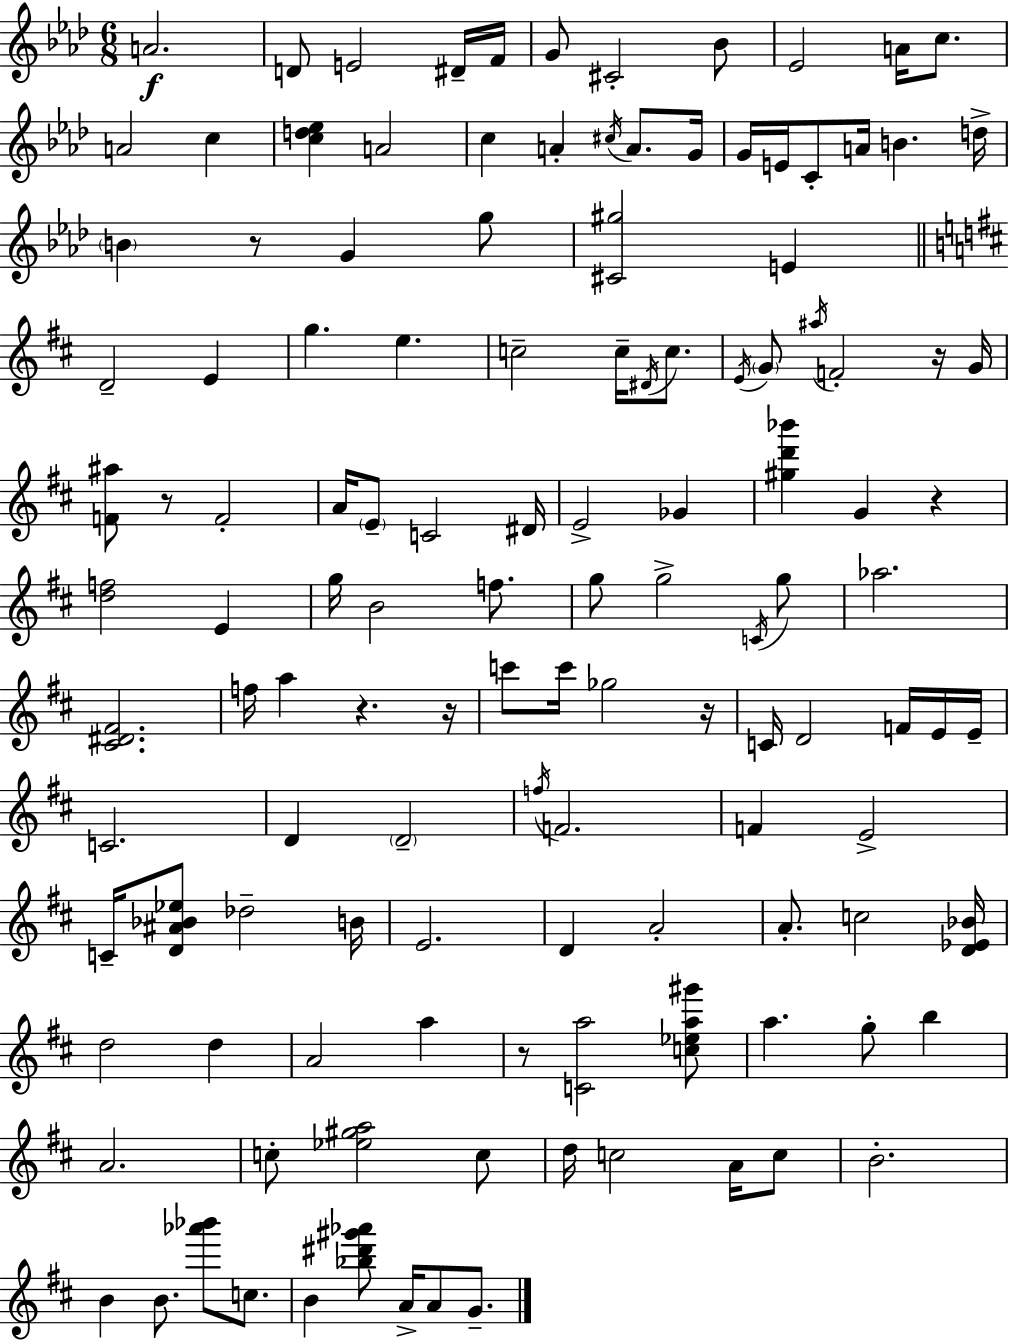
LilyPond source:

{
  \clef treble
  \numericTimeSignature
  \time 6/8
  \key f \minor
  a'2.\f | d'8 e'2 dis'16-- f'16 | g'8 cis'2-. bes'8 | ees'2 a'16 c''8. | \break a'2 c''4 | <c'' d'' ees''>4 a'2 | c''4 a'4-. \acciaccatura { cis''16 } a'8. g'16 | g'16 e'16 c'8-. a'16 b'4. d''16-> | \break \parenthesize b'4 r8 g'4 g''8 | <cis' gis''>2 e'4 | \bar "||" \break \key b \minor d'2-- e'4 | g''4. e''4. | c''2-- c''16-- \acciaccatura { dis'16 } c''8. | \acciaccatura { e'16 } \parenthesize g'8 \acciaccatura { ais''16 } f'2-. r16 g'16 | \break <f' ais''>8 r8 f'2-. | a'16 \parenthesize e'8-- c'2 dis'16 | e'2-> ges'4 | <gis'' d''' bes'''>4 g'4 r4 | \break <d'' f''>2 e'4 | g''16 b'2 f''8. | g''8 g''2-> \acciaccatura { c'16 } g''8 | aes''2. | \break <cis' dis' fis'>2. | f''16 a''4 r4. r16 | c'''8 c'''16 ges''2 r16 | c'16 d'2 f'16 e'16 e'16-- | \break c'2. | d'4 \parenthesize d'2-- | \acciaccatura { f''16 } f'2. | f'4 e'2-> | \break c'16-- <d' ais' bes' ees''>8 des''2-- b'16 | e'2. | d'4 a'2-. | a'8.-. c''2 <d' ees' bes'>16 | \break d''2 d''4 | a'2 a''4 | r8 <c' a''>2 <c'' ees'' a'' gis'''>8 | a''4. g''8-. b''4 | \break a'2. | c''8-. <ees'' gis'' a''>2 c''8 | d''16 c''2 a'16 c''8 | b'2.-. | \break b'4 b'8. <aes''' bes'''>8 c''8. | b'4 <bes'' dis''' gis''' aes'''>8 a'16-> a'8 g'8.-- | \bar "|."
}